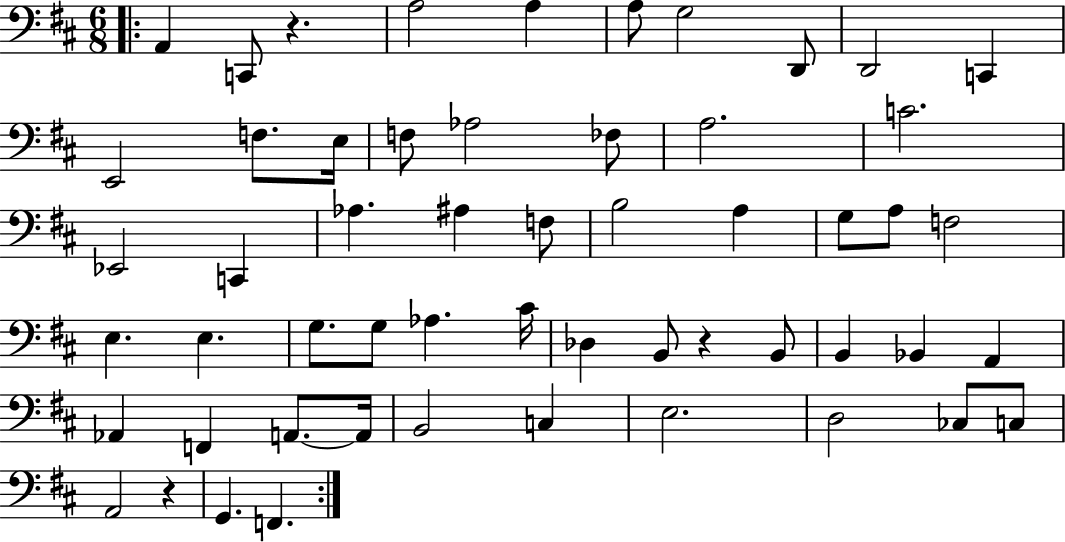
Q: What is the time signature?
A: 6/8